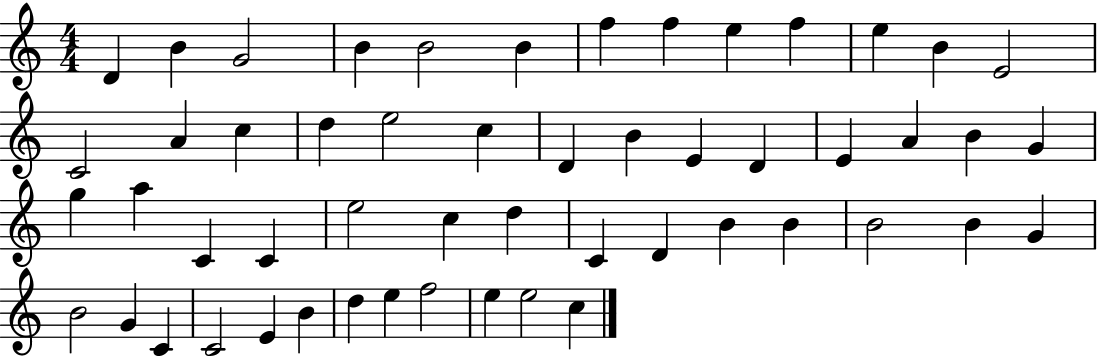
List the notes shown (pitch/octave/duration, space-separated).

D4/q B4/q G4/h B4/q B4/h B4/q F5/q F5/q E5/q F5/q E5/q B4/q E4/h C4/h A4/q C5/q D5/q E5/h C5/q D4/q B4/q E4/q D4/q E4/q A4/q B4/q G4/q G5/q A5/q C4/q C4/q E5/h C5/q D5/q C4/q D4/q B4/q B4/q B4/h B4/q G4/q B4/h G4/q C4/q C4/h E4/q B4/q D5/q E5/q F5/h E5/q E5/h C5/q